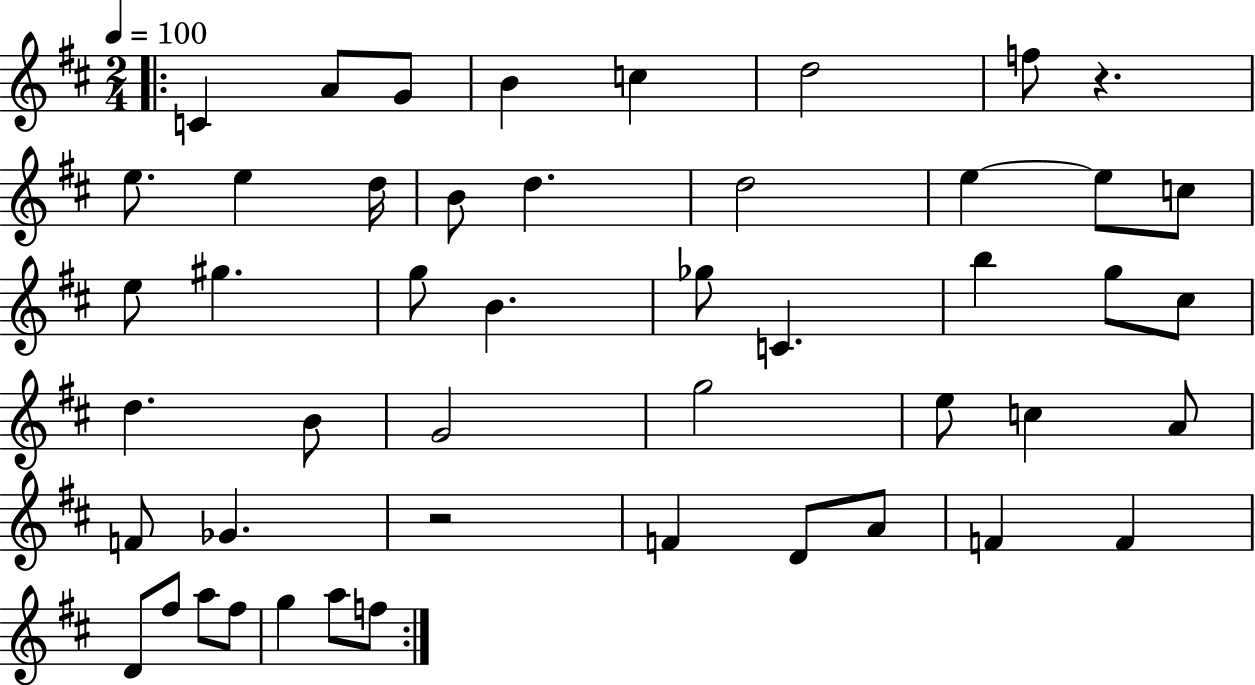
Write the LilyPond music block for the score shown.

{
  \clef treble
  \numericTimeSignature
  \time 2/4
  \key d \major
  \tempo 4 = 100
  \repeat volta 2 { \bar ".|:" c'4 a'8 g'8 | b'4 c''4 | d''2 | f''8 r4. | \break e''8. e''4 d''16 | b'8 d''4. | d''2 | e''4~ e''8 c''8 | \break e''8 gis''4. | g''8 b'4. | ges''8 c'4. | b''4 g''8 cis''8 | \break d''4. b'8 | g'2 | g''2 | e''8 c''4 a'8 | \break f'8 ges'4. | r2 | f'4 d'8 a'8 | f'4 f'4 | \break d'8 fis''8 a''8 fis''8 | g''4 a''8 f''8 | }
}